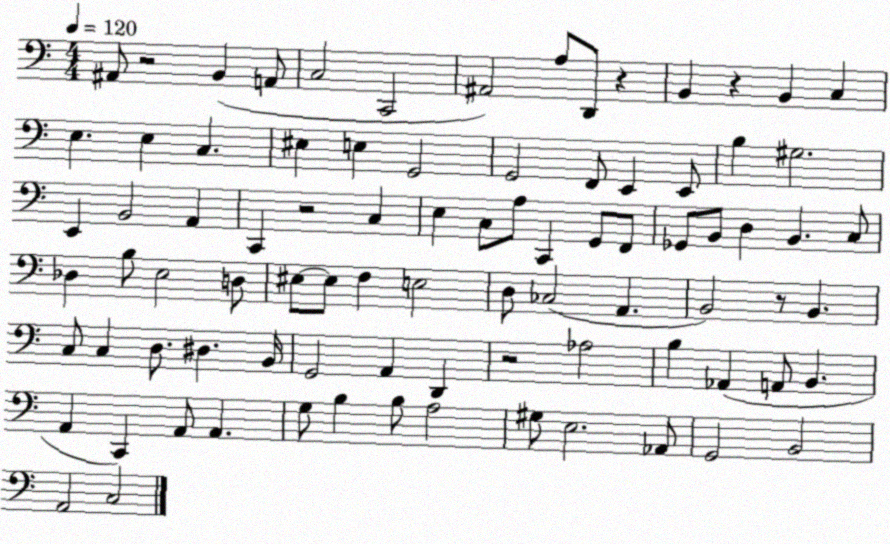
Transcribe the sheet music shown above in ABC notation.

X:1
T:
M:4/4
L:1/8
Q:1/4=120
K:C clef=bass
^A,, z4 (B,,2 =A,, | C,4 C,,4 | ^A,,4) =A, D,, z2 | B,,2 z2 B,,2 C,2 |
E,3 E,2 C,3 | ^E,2 =E,2 G,,4 | G,,4 F,, E,,2 E,, | B,2 ^G,6 |
E,,2 B,,4 A,,2 | C,,2 z4 C,2 | E,2 C, A, C,,2 G,, F,, | _G,, B,, D,2 B,,3 C, |
_D,2 B, E,4 =D, | ^E,- ^E, F,2 =E,4 | D, (_C,4 A,,3 | B,,4) z B,,3 |
C, C,2 D,3/2 ^D,3 B,,/2 | G,,4 A,,2 D,,2 | z4 _A,4 | B,2 (_A,,2 =A,, B,,3 |
A,,2 C,,2) A,, A,,3 | G, B,2 B, A,4 | ^G, E,6 _A,, | G,,4 B,,4 |
A,,4 C,4 |]